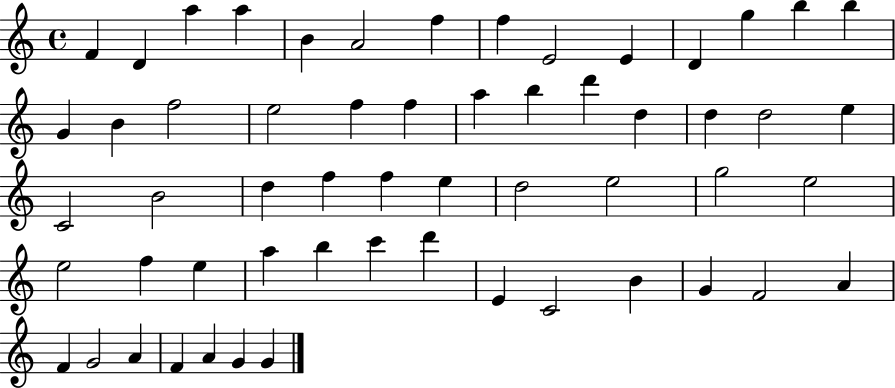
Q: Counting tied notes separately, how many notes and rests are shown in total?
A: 57